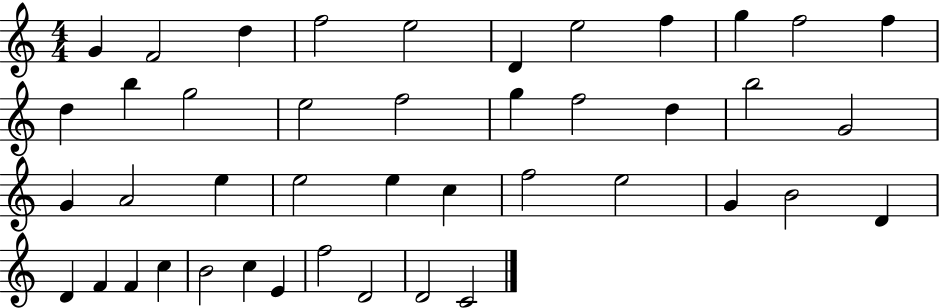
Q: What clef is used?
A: treble